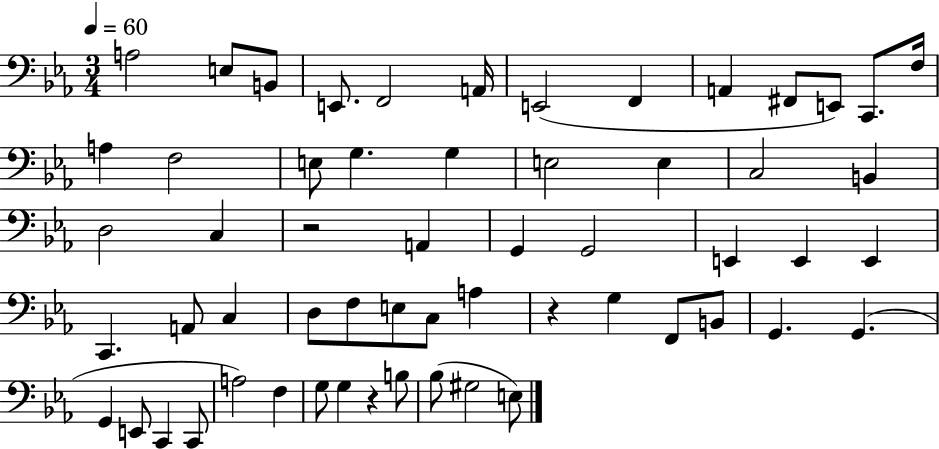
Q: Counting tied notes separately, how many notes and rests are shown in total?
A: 58